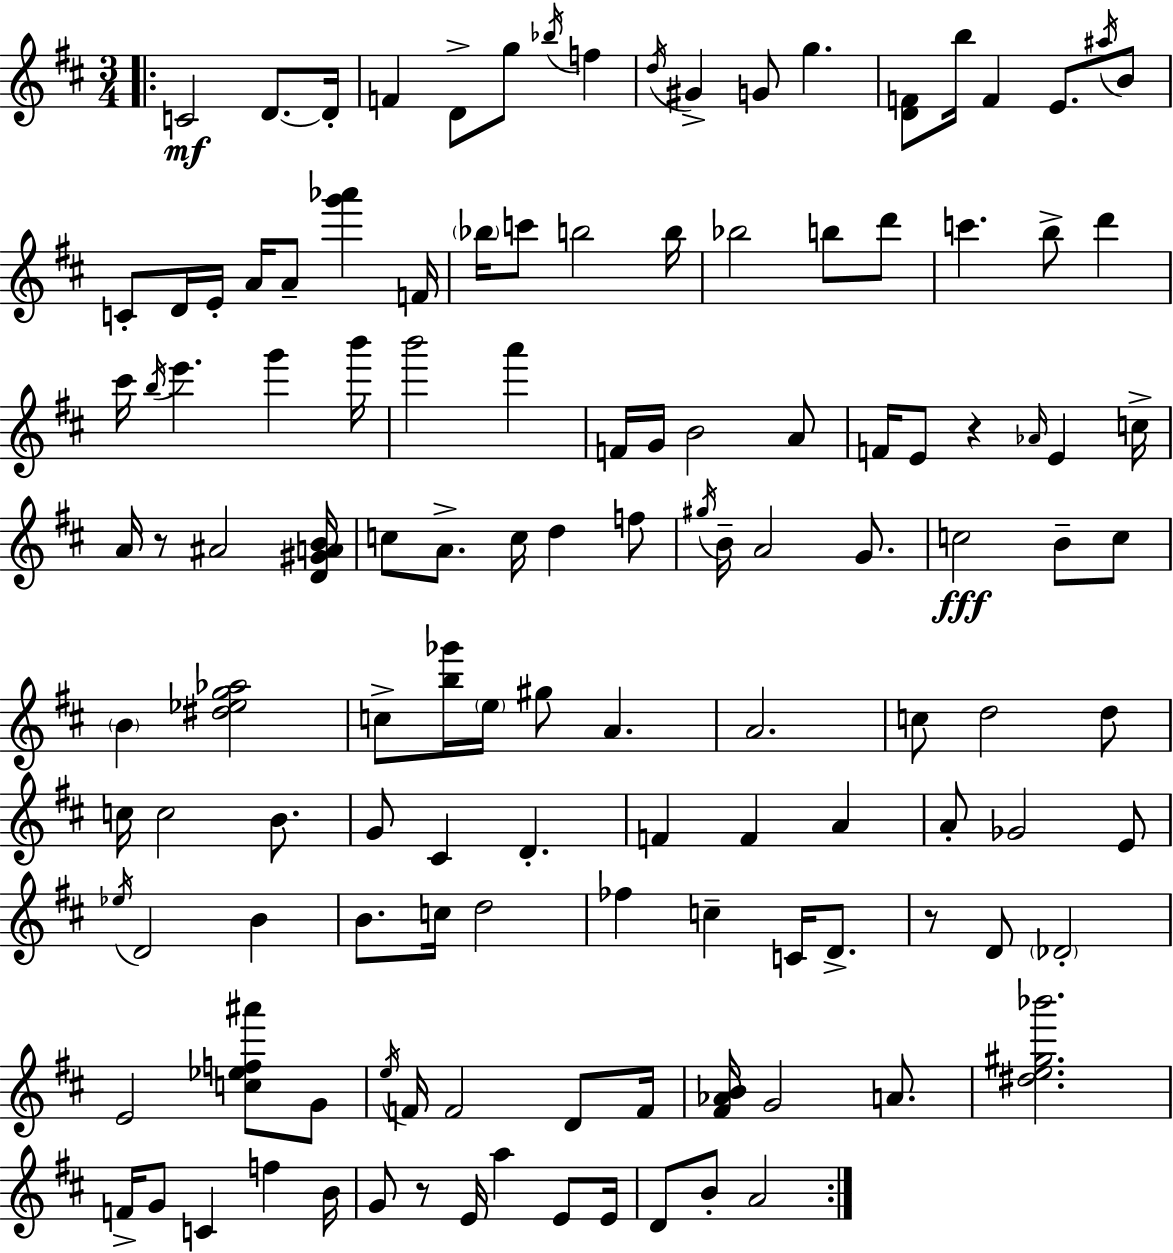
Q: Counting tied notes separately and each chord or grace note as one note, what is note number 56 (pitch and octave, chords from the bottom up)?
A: A4